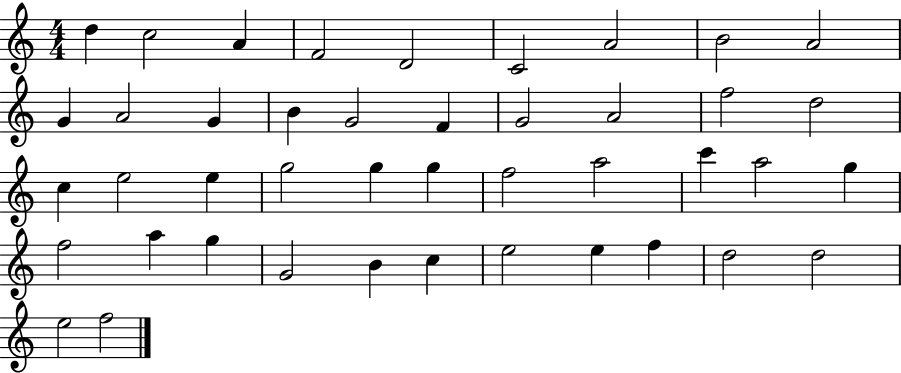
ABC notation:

X:1
T:
M:4/4
L:1/8
K:C
d2 c4 A2 | F4 D4 | C4 A4 | B4 A4 |
G2 A4 G2 | B2 G4 F2 | G4 A4 | f4 d4 |
c2 e4 e2 | g4 g2 g2 | f4 a4 | c'2 a4 g2 |
f4 a2 g2 | G4 B2 c2 | e4 e2 f2 | d4 d4 |
e4 f4 |]